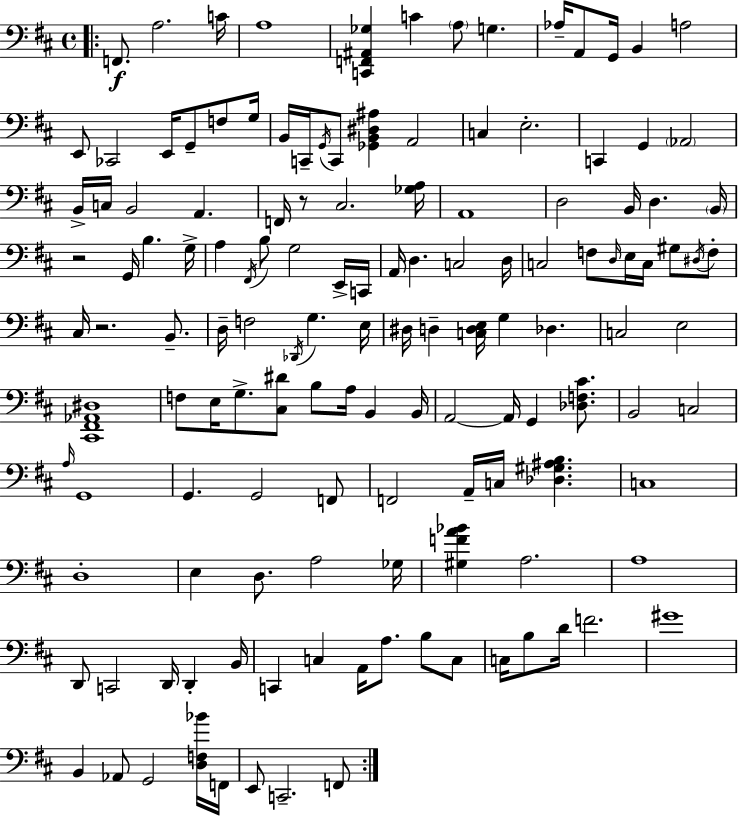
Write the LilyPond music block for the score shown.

{
  \clef bass
  \time 4/4
  \defaultTimeSignature
  \key d \major
  \repeat volta 2 { \bar ".|:" f,8.\f a2. c'16 | a1 | <c, f, ais, ges>4 c'4 \parenthesize a8 g4. | aes16-- a,8 g,16 b,4 a2 | \break e,8 ces,2 e,16 g,8-- f8 g16 | b,16 c,16-- \acciaccatura { g,16 } c,8 <ges, b, dis ais>4 a,2 | c4 e2.-. | c,4 g,4 \parenthesize aes,2 | \break b,16-> c16 b,2 a,4. | f,16 r8 cis2. <ges a>16 | a,1 | d2 b,16 d4. \parenthesize b,16 | \break r2 g,16 b4. g16-> | a4 \acciaccatura { fis,16 } b8 g2 e,16-> c,16 | a,16 d4. c2 d16 | c2 f8 \grace { d16 } e16 c16 gis8 \acciaccatura { dis16 } f8-. | \break cis16 r2. b,8.-- | d16-- f2 \acciaccatura { des,16 } g4. e16 | dis16 d4-- <c d e>16 g4 des4. | c2 e2 | \break <cis, fis, aes, dis>1 | f8 e16 g8.-> <cis dis'>8 b8 a16 b,4 b,16 | a,2~ a,16 g,4 <des f cis'>8. | b,2 c2 | \break \grace { a16 } g,1 | g,4. g,2 f,8 | f,2 a,16-- c16 <des gis ais b>4. | c1 | \break d1-. | e4 d8. a2 ges16 | <gis f' a' bes'>4 a2. | a1 | \break d,8 c,2 d,16 d,4-. b,16 | c,4 c4 a,16 a8. b8 c8 | c16 b8 d'16 f'2. | gis'1 | \break b,4 aes,8 g,2 <d f bes'>16 f,16 | e,8 c,2.-- f,8 | }
}